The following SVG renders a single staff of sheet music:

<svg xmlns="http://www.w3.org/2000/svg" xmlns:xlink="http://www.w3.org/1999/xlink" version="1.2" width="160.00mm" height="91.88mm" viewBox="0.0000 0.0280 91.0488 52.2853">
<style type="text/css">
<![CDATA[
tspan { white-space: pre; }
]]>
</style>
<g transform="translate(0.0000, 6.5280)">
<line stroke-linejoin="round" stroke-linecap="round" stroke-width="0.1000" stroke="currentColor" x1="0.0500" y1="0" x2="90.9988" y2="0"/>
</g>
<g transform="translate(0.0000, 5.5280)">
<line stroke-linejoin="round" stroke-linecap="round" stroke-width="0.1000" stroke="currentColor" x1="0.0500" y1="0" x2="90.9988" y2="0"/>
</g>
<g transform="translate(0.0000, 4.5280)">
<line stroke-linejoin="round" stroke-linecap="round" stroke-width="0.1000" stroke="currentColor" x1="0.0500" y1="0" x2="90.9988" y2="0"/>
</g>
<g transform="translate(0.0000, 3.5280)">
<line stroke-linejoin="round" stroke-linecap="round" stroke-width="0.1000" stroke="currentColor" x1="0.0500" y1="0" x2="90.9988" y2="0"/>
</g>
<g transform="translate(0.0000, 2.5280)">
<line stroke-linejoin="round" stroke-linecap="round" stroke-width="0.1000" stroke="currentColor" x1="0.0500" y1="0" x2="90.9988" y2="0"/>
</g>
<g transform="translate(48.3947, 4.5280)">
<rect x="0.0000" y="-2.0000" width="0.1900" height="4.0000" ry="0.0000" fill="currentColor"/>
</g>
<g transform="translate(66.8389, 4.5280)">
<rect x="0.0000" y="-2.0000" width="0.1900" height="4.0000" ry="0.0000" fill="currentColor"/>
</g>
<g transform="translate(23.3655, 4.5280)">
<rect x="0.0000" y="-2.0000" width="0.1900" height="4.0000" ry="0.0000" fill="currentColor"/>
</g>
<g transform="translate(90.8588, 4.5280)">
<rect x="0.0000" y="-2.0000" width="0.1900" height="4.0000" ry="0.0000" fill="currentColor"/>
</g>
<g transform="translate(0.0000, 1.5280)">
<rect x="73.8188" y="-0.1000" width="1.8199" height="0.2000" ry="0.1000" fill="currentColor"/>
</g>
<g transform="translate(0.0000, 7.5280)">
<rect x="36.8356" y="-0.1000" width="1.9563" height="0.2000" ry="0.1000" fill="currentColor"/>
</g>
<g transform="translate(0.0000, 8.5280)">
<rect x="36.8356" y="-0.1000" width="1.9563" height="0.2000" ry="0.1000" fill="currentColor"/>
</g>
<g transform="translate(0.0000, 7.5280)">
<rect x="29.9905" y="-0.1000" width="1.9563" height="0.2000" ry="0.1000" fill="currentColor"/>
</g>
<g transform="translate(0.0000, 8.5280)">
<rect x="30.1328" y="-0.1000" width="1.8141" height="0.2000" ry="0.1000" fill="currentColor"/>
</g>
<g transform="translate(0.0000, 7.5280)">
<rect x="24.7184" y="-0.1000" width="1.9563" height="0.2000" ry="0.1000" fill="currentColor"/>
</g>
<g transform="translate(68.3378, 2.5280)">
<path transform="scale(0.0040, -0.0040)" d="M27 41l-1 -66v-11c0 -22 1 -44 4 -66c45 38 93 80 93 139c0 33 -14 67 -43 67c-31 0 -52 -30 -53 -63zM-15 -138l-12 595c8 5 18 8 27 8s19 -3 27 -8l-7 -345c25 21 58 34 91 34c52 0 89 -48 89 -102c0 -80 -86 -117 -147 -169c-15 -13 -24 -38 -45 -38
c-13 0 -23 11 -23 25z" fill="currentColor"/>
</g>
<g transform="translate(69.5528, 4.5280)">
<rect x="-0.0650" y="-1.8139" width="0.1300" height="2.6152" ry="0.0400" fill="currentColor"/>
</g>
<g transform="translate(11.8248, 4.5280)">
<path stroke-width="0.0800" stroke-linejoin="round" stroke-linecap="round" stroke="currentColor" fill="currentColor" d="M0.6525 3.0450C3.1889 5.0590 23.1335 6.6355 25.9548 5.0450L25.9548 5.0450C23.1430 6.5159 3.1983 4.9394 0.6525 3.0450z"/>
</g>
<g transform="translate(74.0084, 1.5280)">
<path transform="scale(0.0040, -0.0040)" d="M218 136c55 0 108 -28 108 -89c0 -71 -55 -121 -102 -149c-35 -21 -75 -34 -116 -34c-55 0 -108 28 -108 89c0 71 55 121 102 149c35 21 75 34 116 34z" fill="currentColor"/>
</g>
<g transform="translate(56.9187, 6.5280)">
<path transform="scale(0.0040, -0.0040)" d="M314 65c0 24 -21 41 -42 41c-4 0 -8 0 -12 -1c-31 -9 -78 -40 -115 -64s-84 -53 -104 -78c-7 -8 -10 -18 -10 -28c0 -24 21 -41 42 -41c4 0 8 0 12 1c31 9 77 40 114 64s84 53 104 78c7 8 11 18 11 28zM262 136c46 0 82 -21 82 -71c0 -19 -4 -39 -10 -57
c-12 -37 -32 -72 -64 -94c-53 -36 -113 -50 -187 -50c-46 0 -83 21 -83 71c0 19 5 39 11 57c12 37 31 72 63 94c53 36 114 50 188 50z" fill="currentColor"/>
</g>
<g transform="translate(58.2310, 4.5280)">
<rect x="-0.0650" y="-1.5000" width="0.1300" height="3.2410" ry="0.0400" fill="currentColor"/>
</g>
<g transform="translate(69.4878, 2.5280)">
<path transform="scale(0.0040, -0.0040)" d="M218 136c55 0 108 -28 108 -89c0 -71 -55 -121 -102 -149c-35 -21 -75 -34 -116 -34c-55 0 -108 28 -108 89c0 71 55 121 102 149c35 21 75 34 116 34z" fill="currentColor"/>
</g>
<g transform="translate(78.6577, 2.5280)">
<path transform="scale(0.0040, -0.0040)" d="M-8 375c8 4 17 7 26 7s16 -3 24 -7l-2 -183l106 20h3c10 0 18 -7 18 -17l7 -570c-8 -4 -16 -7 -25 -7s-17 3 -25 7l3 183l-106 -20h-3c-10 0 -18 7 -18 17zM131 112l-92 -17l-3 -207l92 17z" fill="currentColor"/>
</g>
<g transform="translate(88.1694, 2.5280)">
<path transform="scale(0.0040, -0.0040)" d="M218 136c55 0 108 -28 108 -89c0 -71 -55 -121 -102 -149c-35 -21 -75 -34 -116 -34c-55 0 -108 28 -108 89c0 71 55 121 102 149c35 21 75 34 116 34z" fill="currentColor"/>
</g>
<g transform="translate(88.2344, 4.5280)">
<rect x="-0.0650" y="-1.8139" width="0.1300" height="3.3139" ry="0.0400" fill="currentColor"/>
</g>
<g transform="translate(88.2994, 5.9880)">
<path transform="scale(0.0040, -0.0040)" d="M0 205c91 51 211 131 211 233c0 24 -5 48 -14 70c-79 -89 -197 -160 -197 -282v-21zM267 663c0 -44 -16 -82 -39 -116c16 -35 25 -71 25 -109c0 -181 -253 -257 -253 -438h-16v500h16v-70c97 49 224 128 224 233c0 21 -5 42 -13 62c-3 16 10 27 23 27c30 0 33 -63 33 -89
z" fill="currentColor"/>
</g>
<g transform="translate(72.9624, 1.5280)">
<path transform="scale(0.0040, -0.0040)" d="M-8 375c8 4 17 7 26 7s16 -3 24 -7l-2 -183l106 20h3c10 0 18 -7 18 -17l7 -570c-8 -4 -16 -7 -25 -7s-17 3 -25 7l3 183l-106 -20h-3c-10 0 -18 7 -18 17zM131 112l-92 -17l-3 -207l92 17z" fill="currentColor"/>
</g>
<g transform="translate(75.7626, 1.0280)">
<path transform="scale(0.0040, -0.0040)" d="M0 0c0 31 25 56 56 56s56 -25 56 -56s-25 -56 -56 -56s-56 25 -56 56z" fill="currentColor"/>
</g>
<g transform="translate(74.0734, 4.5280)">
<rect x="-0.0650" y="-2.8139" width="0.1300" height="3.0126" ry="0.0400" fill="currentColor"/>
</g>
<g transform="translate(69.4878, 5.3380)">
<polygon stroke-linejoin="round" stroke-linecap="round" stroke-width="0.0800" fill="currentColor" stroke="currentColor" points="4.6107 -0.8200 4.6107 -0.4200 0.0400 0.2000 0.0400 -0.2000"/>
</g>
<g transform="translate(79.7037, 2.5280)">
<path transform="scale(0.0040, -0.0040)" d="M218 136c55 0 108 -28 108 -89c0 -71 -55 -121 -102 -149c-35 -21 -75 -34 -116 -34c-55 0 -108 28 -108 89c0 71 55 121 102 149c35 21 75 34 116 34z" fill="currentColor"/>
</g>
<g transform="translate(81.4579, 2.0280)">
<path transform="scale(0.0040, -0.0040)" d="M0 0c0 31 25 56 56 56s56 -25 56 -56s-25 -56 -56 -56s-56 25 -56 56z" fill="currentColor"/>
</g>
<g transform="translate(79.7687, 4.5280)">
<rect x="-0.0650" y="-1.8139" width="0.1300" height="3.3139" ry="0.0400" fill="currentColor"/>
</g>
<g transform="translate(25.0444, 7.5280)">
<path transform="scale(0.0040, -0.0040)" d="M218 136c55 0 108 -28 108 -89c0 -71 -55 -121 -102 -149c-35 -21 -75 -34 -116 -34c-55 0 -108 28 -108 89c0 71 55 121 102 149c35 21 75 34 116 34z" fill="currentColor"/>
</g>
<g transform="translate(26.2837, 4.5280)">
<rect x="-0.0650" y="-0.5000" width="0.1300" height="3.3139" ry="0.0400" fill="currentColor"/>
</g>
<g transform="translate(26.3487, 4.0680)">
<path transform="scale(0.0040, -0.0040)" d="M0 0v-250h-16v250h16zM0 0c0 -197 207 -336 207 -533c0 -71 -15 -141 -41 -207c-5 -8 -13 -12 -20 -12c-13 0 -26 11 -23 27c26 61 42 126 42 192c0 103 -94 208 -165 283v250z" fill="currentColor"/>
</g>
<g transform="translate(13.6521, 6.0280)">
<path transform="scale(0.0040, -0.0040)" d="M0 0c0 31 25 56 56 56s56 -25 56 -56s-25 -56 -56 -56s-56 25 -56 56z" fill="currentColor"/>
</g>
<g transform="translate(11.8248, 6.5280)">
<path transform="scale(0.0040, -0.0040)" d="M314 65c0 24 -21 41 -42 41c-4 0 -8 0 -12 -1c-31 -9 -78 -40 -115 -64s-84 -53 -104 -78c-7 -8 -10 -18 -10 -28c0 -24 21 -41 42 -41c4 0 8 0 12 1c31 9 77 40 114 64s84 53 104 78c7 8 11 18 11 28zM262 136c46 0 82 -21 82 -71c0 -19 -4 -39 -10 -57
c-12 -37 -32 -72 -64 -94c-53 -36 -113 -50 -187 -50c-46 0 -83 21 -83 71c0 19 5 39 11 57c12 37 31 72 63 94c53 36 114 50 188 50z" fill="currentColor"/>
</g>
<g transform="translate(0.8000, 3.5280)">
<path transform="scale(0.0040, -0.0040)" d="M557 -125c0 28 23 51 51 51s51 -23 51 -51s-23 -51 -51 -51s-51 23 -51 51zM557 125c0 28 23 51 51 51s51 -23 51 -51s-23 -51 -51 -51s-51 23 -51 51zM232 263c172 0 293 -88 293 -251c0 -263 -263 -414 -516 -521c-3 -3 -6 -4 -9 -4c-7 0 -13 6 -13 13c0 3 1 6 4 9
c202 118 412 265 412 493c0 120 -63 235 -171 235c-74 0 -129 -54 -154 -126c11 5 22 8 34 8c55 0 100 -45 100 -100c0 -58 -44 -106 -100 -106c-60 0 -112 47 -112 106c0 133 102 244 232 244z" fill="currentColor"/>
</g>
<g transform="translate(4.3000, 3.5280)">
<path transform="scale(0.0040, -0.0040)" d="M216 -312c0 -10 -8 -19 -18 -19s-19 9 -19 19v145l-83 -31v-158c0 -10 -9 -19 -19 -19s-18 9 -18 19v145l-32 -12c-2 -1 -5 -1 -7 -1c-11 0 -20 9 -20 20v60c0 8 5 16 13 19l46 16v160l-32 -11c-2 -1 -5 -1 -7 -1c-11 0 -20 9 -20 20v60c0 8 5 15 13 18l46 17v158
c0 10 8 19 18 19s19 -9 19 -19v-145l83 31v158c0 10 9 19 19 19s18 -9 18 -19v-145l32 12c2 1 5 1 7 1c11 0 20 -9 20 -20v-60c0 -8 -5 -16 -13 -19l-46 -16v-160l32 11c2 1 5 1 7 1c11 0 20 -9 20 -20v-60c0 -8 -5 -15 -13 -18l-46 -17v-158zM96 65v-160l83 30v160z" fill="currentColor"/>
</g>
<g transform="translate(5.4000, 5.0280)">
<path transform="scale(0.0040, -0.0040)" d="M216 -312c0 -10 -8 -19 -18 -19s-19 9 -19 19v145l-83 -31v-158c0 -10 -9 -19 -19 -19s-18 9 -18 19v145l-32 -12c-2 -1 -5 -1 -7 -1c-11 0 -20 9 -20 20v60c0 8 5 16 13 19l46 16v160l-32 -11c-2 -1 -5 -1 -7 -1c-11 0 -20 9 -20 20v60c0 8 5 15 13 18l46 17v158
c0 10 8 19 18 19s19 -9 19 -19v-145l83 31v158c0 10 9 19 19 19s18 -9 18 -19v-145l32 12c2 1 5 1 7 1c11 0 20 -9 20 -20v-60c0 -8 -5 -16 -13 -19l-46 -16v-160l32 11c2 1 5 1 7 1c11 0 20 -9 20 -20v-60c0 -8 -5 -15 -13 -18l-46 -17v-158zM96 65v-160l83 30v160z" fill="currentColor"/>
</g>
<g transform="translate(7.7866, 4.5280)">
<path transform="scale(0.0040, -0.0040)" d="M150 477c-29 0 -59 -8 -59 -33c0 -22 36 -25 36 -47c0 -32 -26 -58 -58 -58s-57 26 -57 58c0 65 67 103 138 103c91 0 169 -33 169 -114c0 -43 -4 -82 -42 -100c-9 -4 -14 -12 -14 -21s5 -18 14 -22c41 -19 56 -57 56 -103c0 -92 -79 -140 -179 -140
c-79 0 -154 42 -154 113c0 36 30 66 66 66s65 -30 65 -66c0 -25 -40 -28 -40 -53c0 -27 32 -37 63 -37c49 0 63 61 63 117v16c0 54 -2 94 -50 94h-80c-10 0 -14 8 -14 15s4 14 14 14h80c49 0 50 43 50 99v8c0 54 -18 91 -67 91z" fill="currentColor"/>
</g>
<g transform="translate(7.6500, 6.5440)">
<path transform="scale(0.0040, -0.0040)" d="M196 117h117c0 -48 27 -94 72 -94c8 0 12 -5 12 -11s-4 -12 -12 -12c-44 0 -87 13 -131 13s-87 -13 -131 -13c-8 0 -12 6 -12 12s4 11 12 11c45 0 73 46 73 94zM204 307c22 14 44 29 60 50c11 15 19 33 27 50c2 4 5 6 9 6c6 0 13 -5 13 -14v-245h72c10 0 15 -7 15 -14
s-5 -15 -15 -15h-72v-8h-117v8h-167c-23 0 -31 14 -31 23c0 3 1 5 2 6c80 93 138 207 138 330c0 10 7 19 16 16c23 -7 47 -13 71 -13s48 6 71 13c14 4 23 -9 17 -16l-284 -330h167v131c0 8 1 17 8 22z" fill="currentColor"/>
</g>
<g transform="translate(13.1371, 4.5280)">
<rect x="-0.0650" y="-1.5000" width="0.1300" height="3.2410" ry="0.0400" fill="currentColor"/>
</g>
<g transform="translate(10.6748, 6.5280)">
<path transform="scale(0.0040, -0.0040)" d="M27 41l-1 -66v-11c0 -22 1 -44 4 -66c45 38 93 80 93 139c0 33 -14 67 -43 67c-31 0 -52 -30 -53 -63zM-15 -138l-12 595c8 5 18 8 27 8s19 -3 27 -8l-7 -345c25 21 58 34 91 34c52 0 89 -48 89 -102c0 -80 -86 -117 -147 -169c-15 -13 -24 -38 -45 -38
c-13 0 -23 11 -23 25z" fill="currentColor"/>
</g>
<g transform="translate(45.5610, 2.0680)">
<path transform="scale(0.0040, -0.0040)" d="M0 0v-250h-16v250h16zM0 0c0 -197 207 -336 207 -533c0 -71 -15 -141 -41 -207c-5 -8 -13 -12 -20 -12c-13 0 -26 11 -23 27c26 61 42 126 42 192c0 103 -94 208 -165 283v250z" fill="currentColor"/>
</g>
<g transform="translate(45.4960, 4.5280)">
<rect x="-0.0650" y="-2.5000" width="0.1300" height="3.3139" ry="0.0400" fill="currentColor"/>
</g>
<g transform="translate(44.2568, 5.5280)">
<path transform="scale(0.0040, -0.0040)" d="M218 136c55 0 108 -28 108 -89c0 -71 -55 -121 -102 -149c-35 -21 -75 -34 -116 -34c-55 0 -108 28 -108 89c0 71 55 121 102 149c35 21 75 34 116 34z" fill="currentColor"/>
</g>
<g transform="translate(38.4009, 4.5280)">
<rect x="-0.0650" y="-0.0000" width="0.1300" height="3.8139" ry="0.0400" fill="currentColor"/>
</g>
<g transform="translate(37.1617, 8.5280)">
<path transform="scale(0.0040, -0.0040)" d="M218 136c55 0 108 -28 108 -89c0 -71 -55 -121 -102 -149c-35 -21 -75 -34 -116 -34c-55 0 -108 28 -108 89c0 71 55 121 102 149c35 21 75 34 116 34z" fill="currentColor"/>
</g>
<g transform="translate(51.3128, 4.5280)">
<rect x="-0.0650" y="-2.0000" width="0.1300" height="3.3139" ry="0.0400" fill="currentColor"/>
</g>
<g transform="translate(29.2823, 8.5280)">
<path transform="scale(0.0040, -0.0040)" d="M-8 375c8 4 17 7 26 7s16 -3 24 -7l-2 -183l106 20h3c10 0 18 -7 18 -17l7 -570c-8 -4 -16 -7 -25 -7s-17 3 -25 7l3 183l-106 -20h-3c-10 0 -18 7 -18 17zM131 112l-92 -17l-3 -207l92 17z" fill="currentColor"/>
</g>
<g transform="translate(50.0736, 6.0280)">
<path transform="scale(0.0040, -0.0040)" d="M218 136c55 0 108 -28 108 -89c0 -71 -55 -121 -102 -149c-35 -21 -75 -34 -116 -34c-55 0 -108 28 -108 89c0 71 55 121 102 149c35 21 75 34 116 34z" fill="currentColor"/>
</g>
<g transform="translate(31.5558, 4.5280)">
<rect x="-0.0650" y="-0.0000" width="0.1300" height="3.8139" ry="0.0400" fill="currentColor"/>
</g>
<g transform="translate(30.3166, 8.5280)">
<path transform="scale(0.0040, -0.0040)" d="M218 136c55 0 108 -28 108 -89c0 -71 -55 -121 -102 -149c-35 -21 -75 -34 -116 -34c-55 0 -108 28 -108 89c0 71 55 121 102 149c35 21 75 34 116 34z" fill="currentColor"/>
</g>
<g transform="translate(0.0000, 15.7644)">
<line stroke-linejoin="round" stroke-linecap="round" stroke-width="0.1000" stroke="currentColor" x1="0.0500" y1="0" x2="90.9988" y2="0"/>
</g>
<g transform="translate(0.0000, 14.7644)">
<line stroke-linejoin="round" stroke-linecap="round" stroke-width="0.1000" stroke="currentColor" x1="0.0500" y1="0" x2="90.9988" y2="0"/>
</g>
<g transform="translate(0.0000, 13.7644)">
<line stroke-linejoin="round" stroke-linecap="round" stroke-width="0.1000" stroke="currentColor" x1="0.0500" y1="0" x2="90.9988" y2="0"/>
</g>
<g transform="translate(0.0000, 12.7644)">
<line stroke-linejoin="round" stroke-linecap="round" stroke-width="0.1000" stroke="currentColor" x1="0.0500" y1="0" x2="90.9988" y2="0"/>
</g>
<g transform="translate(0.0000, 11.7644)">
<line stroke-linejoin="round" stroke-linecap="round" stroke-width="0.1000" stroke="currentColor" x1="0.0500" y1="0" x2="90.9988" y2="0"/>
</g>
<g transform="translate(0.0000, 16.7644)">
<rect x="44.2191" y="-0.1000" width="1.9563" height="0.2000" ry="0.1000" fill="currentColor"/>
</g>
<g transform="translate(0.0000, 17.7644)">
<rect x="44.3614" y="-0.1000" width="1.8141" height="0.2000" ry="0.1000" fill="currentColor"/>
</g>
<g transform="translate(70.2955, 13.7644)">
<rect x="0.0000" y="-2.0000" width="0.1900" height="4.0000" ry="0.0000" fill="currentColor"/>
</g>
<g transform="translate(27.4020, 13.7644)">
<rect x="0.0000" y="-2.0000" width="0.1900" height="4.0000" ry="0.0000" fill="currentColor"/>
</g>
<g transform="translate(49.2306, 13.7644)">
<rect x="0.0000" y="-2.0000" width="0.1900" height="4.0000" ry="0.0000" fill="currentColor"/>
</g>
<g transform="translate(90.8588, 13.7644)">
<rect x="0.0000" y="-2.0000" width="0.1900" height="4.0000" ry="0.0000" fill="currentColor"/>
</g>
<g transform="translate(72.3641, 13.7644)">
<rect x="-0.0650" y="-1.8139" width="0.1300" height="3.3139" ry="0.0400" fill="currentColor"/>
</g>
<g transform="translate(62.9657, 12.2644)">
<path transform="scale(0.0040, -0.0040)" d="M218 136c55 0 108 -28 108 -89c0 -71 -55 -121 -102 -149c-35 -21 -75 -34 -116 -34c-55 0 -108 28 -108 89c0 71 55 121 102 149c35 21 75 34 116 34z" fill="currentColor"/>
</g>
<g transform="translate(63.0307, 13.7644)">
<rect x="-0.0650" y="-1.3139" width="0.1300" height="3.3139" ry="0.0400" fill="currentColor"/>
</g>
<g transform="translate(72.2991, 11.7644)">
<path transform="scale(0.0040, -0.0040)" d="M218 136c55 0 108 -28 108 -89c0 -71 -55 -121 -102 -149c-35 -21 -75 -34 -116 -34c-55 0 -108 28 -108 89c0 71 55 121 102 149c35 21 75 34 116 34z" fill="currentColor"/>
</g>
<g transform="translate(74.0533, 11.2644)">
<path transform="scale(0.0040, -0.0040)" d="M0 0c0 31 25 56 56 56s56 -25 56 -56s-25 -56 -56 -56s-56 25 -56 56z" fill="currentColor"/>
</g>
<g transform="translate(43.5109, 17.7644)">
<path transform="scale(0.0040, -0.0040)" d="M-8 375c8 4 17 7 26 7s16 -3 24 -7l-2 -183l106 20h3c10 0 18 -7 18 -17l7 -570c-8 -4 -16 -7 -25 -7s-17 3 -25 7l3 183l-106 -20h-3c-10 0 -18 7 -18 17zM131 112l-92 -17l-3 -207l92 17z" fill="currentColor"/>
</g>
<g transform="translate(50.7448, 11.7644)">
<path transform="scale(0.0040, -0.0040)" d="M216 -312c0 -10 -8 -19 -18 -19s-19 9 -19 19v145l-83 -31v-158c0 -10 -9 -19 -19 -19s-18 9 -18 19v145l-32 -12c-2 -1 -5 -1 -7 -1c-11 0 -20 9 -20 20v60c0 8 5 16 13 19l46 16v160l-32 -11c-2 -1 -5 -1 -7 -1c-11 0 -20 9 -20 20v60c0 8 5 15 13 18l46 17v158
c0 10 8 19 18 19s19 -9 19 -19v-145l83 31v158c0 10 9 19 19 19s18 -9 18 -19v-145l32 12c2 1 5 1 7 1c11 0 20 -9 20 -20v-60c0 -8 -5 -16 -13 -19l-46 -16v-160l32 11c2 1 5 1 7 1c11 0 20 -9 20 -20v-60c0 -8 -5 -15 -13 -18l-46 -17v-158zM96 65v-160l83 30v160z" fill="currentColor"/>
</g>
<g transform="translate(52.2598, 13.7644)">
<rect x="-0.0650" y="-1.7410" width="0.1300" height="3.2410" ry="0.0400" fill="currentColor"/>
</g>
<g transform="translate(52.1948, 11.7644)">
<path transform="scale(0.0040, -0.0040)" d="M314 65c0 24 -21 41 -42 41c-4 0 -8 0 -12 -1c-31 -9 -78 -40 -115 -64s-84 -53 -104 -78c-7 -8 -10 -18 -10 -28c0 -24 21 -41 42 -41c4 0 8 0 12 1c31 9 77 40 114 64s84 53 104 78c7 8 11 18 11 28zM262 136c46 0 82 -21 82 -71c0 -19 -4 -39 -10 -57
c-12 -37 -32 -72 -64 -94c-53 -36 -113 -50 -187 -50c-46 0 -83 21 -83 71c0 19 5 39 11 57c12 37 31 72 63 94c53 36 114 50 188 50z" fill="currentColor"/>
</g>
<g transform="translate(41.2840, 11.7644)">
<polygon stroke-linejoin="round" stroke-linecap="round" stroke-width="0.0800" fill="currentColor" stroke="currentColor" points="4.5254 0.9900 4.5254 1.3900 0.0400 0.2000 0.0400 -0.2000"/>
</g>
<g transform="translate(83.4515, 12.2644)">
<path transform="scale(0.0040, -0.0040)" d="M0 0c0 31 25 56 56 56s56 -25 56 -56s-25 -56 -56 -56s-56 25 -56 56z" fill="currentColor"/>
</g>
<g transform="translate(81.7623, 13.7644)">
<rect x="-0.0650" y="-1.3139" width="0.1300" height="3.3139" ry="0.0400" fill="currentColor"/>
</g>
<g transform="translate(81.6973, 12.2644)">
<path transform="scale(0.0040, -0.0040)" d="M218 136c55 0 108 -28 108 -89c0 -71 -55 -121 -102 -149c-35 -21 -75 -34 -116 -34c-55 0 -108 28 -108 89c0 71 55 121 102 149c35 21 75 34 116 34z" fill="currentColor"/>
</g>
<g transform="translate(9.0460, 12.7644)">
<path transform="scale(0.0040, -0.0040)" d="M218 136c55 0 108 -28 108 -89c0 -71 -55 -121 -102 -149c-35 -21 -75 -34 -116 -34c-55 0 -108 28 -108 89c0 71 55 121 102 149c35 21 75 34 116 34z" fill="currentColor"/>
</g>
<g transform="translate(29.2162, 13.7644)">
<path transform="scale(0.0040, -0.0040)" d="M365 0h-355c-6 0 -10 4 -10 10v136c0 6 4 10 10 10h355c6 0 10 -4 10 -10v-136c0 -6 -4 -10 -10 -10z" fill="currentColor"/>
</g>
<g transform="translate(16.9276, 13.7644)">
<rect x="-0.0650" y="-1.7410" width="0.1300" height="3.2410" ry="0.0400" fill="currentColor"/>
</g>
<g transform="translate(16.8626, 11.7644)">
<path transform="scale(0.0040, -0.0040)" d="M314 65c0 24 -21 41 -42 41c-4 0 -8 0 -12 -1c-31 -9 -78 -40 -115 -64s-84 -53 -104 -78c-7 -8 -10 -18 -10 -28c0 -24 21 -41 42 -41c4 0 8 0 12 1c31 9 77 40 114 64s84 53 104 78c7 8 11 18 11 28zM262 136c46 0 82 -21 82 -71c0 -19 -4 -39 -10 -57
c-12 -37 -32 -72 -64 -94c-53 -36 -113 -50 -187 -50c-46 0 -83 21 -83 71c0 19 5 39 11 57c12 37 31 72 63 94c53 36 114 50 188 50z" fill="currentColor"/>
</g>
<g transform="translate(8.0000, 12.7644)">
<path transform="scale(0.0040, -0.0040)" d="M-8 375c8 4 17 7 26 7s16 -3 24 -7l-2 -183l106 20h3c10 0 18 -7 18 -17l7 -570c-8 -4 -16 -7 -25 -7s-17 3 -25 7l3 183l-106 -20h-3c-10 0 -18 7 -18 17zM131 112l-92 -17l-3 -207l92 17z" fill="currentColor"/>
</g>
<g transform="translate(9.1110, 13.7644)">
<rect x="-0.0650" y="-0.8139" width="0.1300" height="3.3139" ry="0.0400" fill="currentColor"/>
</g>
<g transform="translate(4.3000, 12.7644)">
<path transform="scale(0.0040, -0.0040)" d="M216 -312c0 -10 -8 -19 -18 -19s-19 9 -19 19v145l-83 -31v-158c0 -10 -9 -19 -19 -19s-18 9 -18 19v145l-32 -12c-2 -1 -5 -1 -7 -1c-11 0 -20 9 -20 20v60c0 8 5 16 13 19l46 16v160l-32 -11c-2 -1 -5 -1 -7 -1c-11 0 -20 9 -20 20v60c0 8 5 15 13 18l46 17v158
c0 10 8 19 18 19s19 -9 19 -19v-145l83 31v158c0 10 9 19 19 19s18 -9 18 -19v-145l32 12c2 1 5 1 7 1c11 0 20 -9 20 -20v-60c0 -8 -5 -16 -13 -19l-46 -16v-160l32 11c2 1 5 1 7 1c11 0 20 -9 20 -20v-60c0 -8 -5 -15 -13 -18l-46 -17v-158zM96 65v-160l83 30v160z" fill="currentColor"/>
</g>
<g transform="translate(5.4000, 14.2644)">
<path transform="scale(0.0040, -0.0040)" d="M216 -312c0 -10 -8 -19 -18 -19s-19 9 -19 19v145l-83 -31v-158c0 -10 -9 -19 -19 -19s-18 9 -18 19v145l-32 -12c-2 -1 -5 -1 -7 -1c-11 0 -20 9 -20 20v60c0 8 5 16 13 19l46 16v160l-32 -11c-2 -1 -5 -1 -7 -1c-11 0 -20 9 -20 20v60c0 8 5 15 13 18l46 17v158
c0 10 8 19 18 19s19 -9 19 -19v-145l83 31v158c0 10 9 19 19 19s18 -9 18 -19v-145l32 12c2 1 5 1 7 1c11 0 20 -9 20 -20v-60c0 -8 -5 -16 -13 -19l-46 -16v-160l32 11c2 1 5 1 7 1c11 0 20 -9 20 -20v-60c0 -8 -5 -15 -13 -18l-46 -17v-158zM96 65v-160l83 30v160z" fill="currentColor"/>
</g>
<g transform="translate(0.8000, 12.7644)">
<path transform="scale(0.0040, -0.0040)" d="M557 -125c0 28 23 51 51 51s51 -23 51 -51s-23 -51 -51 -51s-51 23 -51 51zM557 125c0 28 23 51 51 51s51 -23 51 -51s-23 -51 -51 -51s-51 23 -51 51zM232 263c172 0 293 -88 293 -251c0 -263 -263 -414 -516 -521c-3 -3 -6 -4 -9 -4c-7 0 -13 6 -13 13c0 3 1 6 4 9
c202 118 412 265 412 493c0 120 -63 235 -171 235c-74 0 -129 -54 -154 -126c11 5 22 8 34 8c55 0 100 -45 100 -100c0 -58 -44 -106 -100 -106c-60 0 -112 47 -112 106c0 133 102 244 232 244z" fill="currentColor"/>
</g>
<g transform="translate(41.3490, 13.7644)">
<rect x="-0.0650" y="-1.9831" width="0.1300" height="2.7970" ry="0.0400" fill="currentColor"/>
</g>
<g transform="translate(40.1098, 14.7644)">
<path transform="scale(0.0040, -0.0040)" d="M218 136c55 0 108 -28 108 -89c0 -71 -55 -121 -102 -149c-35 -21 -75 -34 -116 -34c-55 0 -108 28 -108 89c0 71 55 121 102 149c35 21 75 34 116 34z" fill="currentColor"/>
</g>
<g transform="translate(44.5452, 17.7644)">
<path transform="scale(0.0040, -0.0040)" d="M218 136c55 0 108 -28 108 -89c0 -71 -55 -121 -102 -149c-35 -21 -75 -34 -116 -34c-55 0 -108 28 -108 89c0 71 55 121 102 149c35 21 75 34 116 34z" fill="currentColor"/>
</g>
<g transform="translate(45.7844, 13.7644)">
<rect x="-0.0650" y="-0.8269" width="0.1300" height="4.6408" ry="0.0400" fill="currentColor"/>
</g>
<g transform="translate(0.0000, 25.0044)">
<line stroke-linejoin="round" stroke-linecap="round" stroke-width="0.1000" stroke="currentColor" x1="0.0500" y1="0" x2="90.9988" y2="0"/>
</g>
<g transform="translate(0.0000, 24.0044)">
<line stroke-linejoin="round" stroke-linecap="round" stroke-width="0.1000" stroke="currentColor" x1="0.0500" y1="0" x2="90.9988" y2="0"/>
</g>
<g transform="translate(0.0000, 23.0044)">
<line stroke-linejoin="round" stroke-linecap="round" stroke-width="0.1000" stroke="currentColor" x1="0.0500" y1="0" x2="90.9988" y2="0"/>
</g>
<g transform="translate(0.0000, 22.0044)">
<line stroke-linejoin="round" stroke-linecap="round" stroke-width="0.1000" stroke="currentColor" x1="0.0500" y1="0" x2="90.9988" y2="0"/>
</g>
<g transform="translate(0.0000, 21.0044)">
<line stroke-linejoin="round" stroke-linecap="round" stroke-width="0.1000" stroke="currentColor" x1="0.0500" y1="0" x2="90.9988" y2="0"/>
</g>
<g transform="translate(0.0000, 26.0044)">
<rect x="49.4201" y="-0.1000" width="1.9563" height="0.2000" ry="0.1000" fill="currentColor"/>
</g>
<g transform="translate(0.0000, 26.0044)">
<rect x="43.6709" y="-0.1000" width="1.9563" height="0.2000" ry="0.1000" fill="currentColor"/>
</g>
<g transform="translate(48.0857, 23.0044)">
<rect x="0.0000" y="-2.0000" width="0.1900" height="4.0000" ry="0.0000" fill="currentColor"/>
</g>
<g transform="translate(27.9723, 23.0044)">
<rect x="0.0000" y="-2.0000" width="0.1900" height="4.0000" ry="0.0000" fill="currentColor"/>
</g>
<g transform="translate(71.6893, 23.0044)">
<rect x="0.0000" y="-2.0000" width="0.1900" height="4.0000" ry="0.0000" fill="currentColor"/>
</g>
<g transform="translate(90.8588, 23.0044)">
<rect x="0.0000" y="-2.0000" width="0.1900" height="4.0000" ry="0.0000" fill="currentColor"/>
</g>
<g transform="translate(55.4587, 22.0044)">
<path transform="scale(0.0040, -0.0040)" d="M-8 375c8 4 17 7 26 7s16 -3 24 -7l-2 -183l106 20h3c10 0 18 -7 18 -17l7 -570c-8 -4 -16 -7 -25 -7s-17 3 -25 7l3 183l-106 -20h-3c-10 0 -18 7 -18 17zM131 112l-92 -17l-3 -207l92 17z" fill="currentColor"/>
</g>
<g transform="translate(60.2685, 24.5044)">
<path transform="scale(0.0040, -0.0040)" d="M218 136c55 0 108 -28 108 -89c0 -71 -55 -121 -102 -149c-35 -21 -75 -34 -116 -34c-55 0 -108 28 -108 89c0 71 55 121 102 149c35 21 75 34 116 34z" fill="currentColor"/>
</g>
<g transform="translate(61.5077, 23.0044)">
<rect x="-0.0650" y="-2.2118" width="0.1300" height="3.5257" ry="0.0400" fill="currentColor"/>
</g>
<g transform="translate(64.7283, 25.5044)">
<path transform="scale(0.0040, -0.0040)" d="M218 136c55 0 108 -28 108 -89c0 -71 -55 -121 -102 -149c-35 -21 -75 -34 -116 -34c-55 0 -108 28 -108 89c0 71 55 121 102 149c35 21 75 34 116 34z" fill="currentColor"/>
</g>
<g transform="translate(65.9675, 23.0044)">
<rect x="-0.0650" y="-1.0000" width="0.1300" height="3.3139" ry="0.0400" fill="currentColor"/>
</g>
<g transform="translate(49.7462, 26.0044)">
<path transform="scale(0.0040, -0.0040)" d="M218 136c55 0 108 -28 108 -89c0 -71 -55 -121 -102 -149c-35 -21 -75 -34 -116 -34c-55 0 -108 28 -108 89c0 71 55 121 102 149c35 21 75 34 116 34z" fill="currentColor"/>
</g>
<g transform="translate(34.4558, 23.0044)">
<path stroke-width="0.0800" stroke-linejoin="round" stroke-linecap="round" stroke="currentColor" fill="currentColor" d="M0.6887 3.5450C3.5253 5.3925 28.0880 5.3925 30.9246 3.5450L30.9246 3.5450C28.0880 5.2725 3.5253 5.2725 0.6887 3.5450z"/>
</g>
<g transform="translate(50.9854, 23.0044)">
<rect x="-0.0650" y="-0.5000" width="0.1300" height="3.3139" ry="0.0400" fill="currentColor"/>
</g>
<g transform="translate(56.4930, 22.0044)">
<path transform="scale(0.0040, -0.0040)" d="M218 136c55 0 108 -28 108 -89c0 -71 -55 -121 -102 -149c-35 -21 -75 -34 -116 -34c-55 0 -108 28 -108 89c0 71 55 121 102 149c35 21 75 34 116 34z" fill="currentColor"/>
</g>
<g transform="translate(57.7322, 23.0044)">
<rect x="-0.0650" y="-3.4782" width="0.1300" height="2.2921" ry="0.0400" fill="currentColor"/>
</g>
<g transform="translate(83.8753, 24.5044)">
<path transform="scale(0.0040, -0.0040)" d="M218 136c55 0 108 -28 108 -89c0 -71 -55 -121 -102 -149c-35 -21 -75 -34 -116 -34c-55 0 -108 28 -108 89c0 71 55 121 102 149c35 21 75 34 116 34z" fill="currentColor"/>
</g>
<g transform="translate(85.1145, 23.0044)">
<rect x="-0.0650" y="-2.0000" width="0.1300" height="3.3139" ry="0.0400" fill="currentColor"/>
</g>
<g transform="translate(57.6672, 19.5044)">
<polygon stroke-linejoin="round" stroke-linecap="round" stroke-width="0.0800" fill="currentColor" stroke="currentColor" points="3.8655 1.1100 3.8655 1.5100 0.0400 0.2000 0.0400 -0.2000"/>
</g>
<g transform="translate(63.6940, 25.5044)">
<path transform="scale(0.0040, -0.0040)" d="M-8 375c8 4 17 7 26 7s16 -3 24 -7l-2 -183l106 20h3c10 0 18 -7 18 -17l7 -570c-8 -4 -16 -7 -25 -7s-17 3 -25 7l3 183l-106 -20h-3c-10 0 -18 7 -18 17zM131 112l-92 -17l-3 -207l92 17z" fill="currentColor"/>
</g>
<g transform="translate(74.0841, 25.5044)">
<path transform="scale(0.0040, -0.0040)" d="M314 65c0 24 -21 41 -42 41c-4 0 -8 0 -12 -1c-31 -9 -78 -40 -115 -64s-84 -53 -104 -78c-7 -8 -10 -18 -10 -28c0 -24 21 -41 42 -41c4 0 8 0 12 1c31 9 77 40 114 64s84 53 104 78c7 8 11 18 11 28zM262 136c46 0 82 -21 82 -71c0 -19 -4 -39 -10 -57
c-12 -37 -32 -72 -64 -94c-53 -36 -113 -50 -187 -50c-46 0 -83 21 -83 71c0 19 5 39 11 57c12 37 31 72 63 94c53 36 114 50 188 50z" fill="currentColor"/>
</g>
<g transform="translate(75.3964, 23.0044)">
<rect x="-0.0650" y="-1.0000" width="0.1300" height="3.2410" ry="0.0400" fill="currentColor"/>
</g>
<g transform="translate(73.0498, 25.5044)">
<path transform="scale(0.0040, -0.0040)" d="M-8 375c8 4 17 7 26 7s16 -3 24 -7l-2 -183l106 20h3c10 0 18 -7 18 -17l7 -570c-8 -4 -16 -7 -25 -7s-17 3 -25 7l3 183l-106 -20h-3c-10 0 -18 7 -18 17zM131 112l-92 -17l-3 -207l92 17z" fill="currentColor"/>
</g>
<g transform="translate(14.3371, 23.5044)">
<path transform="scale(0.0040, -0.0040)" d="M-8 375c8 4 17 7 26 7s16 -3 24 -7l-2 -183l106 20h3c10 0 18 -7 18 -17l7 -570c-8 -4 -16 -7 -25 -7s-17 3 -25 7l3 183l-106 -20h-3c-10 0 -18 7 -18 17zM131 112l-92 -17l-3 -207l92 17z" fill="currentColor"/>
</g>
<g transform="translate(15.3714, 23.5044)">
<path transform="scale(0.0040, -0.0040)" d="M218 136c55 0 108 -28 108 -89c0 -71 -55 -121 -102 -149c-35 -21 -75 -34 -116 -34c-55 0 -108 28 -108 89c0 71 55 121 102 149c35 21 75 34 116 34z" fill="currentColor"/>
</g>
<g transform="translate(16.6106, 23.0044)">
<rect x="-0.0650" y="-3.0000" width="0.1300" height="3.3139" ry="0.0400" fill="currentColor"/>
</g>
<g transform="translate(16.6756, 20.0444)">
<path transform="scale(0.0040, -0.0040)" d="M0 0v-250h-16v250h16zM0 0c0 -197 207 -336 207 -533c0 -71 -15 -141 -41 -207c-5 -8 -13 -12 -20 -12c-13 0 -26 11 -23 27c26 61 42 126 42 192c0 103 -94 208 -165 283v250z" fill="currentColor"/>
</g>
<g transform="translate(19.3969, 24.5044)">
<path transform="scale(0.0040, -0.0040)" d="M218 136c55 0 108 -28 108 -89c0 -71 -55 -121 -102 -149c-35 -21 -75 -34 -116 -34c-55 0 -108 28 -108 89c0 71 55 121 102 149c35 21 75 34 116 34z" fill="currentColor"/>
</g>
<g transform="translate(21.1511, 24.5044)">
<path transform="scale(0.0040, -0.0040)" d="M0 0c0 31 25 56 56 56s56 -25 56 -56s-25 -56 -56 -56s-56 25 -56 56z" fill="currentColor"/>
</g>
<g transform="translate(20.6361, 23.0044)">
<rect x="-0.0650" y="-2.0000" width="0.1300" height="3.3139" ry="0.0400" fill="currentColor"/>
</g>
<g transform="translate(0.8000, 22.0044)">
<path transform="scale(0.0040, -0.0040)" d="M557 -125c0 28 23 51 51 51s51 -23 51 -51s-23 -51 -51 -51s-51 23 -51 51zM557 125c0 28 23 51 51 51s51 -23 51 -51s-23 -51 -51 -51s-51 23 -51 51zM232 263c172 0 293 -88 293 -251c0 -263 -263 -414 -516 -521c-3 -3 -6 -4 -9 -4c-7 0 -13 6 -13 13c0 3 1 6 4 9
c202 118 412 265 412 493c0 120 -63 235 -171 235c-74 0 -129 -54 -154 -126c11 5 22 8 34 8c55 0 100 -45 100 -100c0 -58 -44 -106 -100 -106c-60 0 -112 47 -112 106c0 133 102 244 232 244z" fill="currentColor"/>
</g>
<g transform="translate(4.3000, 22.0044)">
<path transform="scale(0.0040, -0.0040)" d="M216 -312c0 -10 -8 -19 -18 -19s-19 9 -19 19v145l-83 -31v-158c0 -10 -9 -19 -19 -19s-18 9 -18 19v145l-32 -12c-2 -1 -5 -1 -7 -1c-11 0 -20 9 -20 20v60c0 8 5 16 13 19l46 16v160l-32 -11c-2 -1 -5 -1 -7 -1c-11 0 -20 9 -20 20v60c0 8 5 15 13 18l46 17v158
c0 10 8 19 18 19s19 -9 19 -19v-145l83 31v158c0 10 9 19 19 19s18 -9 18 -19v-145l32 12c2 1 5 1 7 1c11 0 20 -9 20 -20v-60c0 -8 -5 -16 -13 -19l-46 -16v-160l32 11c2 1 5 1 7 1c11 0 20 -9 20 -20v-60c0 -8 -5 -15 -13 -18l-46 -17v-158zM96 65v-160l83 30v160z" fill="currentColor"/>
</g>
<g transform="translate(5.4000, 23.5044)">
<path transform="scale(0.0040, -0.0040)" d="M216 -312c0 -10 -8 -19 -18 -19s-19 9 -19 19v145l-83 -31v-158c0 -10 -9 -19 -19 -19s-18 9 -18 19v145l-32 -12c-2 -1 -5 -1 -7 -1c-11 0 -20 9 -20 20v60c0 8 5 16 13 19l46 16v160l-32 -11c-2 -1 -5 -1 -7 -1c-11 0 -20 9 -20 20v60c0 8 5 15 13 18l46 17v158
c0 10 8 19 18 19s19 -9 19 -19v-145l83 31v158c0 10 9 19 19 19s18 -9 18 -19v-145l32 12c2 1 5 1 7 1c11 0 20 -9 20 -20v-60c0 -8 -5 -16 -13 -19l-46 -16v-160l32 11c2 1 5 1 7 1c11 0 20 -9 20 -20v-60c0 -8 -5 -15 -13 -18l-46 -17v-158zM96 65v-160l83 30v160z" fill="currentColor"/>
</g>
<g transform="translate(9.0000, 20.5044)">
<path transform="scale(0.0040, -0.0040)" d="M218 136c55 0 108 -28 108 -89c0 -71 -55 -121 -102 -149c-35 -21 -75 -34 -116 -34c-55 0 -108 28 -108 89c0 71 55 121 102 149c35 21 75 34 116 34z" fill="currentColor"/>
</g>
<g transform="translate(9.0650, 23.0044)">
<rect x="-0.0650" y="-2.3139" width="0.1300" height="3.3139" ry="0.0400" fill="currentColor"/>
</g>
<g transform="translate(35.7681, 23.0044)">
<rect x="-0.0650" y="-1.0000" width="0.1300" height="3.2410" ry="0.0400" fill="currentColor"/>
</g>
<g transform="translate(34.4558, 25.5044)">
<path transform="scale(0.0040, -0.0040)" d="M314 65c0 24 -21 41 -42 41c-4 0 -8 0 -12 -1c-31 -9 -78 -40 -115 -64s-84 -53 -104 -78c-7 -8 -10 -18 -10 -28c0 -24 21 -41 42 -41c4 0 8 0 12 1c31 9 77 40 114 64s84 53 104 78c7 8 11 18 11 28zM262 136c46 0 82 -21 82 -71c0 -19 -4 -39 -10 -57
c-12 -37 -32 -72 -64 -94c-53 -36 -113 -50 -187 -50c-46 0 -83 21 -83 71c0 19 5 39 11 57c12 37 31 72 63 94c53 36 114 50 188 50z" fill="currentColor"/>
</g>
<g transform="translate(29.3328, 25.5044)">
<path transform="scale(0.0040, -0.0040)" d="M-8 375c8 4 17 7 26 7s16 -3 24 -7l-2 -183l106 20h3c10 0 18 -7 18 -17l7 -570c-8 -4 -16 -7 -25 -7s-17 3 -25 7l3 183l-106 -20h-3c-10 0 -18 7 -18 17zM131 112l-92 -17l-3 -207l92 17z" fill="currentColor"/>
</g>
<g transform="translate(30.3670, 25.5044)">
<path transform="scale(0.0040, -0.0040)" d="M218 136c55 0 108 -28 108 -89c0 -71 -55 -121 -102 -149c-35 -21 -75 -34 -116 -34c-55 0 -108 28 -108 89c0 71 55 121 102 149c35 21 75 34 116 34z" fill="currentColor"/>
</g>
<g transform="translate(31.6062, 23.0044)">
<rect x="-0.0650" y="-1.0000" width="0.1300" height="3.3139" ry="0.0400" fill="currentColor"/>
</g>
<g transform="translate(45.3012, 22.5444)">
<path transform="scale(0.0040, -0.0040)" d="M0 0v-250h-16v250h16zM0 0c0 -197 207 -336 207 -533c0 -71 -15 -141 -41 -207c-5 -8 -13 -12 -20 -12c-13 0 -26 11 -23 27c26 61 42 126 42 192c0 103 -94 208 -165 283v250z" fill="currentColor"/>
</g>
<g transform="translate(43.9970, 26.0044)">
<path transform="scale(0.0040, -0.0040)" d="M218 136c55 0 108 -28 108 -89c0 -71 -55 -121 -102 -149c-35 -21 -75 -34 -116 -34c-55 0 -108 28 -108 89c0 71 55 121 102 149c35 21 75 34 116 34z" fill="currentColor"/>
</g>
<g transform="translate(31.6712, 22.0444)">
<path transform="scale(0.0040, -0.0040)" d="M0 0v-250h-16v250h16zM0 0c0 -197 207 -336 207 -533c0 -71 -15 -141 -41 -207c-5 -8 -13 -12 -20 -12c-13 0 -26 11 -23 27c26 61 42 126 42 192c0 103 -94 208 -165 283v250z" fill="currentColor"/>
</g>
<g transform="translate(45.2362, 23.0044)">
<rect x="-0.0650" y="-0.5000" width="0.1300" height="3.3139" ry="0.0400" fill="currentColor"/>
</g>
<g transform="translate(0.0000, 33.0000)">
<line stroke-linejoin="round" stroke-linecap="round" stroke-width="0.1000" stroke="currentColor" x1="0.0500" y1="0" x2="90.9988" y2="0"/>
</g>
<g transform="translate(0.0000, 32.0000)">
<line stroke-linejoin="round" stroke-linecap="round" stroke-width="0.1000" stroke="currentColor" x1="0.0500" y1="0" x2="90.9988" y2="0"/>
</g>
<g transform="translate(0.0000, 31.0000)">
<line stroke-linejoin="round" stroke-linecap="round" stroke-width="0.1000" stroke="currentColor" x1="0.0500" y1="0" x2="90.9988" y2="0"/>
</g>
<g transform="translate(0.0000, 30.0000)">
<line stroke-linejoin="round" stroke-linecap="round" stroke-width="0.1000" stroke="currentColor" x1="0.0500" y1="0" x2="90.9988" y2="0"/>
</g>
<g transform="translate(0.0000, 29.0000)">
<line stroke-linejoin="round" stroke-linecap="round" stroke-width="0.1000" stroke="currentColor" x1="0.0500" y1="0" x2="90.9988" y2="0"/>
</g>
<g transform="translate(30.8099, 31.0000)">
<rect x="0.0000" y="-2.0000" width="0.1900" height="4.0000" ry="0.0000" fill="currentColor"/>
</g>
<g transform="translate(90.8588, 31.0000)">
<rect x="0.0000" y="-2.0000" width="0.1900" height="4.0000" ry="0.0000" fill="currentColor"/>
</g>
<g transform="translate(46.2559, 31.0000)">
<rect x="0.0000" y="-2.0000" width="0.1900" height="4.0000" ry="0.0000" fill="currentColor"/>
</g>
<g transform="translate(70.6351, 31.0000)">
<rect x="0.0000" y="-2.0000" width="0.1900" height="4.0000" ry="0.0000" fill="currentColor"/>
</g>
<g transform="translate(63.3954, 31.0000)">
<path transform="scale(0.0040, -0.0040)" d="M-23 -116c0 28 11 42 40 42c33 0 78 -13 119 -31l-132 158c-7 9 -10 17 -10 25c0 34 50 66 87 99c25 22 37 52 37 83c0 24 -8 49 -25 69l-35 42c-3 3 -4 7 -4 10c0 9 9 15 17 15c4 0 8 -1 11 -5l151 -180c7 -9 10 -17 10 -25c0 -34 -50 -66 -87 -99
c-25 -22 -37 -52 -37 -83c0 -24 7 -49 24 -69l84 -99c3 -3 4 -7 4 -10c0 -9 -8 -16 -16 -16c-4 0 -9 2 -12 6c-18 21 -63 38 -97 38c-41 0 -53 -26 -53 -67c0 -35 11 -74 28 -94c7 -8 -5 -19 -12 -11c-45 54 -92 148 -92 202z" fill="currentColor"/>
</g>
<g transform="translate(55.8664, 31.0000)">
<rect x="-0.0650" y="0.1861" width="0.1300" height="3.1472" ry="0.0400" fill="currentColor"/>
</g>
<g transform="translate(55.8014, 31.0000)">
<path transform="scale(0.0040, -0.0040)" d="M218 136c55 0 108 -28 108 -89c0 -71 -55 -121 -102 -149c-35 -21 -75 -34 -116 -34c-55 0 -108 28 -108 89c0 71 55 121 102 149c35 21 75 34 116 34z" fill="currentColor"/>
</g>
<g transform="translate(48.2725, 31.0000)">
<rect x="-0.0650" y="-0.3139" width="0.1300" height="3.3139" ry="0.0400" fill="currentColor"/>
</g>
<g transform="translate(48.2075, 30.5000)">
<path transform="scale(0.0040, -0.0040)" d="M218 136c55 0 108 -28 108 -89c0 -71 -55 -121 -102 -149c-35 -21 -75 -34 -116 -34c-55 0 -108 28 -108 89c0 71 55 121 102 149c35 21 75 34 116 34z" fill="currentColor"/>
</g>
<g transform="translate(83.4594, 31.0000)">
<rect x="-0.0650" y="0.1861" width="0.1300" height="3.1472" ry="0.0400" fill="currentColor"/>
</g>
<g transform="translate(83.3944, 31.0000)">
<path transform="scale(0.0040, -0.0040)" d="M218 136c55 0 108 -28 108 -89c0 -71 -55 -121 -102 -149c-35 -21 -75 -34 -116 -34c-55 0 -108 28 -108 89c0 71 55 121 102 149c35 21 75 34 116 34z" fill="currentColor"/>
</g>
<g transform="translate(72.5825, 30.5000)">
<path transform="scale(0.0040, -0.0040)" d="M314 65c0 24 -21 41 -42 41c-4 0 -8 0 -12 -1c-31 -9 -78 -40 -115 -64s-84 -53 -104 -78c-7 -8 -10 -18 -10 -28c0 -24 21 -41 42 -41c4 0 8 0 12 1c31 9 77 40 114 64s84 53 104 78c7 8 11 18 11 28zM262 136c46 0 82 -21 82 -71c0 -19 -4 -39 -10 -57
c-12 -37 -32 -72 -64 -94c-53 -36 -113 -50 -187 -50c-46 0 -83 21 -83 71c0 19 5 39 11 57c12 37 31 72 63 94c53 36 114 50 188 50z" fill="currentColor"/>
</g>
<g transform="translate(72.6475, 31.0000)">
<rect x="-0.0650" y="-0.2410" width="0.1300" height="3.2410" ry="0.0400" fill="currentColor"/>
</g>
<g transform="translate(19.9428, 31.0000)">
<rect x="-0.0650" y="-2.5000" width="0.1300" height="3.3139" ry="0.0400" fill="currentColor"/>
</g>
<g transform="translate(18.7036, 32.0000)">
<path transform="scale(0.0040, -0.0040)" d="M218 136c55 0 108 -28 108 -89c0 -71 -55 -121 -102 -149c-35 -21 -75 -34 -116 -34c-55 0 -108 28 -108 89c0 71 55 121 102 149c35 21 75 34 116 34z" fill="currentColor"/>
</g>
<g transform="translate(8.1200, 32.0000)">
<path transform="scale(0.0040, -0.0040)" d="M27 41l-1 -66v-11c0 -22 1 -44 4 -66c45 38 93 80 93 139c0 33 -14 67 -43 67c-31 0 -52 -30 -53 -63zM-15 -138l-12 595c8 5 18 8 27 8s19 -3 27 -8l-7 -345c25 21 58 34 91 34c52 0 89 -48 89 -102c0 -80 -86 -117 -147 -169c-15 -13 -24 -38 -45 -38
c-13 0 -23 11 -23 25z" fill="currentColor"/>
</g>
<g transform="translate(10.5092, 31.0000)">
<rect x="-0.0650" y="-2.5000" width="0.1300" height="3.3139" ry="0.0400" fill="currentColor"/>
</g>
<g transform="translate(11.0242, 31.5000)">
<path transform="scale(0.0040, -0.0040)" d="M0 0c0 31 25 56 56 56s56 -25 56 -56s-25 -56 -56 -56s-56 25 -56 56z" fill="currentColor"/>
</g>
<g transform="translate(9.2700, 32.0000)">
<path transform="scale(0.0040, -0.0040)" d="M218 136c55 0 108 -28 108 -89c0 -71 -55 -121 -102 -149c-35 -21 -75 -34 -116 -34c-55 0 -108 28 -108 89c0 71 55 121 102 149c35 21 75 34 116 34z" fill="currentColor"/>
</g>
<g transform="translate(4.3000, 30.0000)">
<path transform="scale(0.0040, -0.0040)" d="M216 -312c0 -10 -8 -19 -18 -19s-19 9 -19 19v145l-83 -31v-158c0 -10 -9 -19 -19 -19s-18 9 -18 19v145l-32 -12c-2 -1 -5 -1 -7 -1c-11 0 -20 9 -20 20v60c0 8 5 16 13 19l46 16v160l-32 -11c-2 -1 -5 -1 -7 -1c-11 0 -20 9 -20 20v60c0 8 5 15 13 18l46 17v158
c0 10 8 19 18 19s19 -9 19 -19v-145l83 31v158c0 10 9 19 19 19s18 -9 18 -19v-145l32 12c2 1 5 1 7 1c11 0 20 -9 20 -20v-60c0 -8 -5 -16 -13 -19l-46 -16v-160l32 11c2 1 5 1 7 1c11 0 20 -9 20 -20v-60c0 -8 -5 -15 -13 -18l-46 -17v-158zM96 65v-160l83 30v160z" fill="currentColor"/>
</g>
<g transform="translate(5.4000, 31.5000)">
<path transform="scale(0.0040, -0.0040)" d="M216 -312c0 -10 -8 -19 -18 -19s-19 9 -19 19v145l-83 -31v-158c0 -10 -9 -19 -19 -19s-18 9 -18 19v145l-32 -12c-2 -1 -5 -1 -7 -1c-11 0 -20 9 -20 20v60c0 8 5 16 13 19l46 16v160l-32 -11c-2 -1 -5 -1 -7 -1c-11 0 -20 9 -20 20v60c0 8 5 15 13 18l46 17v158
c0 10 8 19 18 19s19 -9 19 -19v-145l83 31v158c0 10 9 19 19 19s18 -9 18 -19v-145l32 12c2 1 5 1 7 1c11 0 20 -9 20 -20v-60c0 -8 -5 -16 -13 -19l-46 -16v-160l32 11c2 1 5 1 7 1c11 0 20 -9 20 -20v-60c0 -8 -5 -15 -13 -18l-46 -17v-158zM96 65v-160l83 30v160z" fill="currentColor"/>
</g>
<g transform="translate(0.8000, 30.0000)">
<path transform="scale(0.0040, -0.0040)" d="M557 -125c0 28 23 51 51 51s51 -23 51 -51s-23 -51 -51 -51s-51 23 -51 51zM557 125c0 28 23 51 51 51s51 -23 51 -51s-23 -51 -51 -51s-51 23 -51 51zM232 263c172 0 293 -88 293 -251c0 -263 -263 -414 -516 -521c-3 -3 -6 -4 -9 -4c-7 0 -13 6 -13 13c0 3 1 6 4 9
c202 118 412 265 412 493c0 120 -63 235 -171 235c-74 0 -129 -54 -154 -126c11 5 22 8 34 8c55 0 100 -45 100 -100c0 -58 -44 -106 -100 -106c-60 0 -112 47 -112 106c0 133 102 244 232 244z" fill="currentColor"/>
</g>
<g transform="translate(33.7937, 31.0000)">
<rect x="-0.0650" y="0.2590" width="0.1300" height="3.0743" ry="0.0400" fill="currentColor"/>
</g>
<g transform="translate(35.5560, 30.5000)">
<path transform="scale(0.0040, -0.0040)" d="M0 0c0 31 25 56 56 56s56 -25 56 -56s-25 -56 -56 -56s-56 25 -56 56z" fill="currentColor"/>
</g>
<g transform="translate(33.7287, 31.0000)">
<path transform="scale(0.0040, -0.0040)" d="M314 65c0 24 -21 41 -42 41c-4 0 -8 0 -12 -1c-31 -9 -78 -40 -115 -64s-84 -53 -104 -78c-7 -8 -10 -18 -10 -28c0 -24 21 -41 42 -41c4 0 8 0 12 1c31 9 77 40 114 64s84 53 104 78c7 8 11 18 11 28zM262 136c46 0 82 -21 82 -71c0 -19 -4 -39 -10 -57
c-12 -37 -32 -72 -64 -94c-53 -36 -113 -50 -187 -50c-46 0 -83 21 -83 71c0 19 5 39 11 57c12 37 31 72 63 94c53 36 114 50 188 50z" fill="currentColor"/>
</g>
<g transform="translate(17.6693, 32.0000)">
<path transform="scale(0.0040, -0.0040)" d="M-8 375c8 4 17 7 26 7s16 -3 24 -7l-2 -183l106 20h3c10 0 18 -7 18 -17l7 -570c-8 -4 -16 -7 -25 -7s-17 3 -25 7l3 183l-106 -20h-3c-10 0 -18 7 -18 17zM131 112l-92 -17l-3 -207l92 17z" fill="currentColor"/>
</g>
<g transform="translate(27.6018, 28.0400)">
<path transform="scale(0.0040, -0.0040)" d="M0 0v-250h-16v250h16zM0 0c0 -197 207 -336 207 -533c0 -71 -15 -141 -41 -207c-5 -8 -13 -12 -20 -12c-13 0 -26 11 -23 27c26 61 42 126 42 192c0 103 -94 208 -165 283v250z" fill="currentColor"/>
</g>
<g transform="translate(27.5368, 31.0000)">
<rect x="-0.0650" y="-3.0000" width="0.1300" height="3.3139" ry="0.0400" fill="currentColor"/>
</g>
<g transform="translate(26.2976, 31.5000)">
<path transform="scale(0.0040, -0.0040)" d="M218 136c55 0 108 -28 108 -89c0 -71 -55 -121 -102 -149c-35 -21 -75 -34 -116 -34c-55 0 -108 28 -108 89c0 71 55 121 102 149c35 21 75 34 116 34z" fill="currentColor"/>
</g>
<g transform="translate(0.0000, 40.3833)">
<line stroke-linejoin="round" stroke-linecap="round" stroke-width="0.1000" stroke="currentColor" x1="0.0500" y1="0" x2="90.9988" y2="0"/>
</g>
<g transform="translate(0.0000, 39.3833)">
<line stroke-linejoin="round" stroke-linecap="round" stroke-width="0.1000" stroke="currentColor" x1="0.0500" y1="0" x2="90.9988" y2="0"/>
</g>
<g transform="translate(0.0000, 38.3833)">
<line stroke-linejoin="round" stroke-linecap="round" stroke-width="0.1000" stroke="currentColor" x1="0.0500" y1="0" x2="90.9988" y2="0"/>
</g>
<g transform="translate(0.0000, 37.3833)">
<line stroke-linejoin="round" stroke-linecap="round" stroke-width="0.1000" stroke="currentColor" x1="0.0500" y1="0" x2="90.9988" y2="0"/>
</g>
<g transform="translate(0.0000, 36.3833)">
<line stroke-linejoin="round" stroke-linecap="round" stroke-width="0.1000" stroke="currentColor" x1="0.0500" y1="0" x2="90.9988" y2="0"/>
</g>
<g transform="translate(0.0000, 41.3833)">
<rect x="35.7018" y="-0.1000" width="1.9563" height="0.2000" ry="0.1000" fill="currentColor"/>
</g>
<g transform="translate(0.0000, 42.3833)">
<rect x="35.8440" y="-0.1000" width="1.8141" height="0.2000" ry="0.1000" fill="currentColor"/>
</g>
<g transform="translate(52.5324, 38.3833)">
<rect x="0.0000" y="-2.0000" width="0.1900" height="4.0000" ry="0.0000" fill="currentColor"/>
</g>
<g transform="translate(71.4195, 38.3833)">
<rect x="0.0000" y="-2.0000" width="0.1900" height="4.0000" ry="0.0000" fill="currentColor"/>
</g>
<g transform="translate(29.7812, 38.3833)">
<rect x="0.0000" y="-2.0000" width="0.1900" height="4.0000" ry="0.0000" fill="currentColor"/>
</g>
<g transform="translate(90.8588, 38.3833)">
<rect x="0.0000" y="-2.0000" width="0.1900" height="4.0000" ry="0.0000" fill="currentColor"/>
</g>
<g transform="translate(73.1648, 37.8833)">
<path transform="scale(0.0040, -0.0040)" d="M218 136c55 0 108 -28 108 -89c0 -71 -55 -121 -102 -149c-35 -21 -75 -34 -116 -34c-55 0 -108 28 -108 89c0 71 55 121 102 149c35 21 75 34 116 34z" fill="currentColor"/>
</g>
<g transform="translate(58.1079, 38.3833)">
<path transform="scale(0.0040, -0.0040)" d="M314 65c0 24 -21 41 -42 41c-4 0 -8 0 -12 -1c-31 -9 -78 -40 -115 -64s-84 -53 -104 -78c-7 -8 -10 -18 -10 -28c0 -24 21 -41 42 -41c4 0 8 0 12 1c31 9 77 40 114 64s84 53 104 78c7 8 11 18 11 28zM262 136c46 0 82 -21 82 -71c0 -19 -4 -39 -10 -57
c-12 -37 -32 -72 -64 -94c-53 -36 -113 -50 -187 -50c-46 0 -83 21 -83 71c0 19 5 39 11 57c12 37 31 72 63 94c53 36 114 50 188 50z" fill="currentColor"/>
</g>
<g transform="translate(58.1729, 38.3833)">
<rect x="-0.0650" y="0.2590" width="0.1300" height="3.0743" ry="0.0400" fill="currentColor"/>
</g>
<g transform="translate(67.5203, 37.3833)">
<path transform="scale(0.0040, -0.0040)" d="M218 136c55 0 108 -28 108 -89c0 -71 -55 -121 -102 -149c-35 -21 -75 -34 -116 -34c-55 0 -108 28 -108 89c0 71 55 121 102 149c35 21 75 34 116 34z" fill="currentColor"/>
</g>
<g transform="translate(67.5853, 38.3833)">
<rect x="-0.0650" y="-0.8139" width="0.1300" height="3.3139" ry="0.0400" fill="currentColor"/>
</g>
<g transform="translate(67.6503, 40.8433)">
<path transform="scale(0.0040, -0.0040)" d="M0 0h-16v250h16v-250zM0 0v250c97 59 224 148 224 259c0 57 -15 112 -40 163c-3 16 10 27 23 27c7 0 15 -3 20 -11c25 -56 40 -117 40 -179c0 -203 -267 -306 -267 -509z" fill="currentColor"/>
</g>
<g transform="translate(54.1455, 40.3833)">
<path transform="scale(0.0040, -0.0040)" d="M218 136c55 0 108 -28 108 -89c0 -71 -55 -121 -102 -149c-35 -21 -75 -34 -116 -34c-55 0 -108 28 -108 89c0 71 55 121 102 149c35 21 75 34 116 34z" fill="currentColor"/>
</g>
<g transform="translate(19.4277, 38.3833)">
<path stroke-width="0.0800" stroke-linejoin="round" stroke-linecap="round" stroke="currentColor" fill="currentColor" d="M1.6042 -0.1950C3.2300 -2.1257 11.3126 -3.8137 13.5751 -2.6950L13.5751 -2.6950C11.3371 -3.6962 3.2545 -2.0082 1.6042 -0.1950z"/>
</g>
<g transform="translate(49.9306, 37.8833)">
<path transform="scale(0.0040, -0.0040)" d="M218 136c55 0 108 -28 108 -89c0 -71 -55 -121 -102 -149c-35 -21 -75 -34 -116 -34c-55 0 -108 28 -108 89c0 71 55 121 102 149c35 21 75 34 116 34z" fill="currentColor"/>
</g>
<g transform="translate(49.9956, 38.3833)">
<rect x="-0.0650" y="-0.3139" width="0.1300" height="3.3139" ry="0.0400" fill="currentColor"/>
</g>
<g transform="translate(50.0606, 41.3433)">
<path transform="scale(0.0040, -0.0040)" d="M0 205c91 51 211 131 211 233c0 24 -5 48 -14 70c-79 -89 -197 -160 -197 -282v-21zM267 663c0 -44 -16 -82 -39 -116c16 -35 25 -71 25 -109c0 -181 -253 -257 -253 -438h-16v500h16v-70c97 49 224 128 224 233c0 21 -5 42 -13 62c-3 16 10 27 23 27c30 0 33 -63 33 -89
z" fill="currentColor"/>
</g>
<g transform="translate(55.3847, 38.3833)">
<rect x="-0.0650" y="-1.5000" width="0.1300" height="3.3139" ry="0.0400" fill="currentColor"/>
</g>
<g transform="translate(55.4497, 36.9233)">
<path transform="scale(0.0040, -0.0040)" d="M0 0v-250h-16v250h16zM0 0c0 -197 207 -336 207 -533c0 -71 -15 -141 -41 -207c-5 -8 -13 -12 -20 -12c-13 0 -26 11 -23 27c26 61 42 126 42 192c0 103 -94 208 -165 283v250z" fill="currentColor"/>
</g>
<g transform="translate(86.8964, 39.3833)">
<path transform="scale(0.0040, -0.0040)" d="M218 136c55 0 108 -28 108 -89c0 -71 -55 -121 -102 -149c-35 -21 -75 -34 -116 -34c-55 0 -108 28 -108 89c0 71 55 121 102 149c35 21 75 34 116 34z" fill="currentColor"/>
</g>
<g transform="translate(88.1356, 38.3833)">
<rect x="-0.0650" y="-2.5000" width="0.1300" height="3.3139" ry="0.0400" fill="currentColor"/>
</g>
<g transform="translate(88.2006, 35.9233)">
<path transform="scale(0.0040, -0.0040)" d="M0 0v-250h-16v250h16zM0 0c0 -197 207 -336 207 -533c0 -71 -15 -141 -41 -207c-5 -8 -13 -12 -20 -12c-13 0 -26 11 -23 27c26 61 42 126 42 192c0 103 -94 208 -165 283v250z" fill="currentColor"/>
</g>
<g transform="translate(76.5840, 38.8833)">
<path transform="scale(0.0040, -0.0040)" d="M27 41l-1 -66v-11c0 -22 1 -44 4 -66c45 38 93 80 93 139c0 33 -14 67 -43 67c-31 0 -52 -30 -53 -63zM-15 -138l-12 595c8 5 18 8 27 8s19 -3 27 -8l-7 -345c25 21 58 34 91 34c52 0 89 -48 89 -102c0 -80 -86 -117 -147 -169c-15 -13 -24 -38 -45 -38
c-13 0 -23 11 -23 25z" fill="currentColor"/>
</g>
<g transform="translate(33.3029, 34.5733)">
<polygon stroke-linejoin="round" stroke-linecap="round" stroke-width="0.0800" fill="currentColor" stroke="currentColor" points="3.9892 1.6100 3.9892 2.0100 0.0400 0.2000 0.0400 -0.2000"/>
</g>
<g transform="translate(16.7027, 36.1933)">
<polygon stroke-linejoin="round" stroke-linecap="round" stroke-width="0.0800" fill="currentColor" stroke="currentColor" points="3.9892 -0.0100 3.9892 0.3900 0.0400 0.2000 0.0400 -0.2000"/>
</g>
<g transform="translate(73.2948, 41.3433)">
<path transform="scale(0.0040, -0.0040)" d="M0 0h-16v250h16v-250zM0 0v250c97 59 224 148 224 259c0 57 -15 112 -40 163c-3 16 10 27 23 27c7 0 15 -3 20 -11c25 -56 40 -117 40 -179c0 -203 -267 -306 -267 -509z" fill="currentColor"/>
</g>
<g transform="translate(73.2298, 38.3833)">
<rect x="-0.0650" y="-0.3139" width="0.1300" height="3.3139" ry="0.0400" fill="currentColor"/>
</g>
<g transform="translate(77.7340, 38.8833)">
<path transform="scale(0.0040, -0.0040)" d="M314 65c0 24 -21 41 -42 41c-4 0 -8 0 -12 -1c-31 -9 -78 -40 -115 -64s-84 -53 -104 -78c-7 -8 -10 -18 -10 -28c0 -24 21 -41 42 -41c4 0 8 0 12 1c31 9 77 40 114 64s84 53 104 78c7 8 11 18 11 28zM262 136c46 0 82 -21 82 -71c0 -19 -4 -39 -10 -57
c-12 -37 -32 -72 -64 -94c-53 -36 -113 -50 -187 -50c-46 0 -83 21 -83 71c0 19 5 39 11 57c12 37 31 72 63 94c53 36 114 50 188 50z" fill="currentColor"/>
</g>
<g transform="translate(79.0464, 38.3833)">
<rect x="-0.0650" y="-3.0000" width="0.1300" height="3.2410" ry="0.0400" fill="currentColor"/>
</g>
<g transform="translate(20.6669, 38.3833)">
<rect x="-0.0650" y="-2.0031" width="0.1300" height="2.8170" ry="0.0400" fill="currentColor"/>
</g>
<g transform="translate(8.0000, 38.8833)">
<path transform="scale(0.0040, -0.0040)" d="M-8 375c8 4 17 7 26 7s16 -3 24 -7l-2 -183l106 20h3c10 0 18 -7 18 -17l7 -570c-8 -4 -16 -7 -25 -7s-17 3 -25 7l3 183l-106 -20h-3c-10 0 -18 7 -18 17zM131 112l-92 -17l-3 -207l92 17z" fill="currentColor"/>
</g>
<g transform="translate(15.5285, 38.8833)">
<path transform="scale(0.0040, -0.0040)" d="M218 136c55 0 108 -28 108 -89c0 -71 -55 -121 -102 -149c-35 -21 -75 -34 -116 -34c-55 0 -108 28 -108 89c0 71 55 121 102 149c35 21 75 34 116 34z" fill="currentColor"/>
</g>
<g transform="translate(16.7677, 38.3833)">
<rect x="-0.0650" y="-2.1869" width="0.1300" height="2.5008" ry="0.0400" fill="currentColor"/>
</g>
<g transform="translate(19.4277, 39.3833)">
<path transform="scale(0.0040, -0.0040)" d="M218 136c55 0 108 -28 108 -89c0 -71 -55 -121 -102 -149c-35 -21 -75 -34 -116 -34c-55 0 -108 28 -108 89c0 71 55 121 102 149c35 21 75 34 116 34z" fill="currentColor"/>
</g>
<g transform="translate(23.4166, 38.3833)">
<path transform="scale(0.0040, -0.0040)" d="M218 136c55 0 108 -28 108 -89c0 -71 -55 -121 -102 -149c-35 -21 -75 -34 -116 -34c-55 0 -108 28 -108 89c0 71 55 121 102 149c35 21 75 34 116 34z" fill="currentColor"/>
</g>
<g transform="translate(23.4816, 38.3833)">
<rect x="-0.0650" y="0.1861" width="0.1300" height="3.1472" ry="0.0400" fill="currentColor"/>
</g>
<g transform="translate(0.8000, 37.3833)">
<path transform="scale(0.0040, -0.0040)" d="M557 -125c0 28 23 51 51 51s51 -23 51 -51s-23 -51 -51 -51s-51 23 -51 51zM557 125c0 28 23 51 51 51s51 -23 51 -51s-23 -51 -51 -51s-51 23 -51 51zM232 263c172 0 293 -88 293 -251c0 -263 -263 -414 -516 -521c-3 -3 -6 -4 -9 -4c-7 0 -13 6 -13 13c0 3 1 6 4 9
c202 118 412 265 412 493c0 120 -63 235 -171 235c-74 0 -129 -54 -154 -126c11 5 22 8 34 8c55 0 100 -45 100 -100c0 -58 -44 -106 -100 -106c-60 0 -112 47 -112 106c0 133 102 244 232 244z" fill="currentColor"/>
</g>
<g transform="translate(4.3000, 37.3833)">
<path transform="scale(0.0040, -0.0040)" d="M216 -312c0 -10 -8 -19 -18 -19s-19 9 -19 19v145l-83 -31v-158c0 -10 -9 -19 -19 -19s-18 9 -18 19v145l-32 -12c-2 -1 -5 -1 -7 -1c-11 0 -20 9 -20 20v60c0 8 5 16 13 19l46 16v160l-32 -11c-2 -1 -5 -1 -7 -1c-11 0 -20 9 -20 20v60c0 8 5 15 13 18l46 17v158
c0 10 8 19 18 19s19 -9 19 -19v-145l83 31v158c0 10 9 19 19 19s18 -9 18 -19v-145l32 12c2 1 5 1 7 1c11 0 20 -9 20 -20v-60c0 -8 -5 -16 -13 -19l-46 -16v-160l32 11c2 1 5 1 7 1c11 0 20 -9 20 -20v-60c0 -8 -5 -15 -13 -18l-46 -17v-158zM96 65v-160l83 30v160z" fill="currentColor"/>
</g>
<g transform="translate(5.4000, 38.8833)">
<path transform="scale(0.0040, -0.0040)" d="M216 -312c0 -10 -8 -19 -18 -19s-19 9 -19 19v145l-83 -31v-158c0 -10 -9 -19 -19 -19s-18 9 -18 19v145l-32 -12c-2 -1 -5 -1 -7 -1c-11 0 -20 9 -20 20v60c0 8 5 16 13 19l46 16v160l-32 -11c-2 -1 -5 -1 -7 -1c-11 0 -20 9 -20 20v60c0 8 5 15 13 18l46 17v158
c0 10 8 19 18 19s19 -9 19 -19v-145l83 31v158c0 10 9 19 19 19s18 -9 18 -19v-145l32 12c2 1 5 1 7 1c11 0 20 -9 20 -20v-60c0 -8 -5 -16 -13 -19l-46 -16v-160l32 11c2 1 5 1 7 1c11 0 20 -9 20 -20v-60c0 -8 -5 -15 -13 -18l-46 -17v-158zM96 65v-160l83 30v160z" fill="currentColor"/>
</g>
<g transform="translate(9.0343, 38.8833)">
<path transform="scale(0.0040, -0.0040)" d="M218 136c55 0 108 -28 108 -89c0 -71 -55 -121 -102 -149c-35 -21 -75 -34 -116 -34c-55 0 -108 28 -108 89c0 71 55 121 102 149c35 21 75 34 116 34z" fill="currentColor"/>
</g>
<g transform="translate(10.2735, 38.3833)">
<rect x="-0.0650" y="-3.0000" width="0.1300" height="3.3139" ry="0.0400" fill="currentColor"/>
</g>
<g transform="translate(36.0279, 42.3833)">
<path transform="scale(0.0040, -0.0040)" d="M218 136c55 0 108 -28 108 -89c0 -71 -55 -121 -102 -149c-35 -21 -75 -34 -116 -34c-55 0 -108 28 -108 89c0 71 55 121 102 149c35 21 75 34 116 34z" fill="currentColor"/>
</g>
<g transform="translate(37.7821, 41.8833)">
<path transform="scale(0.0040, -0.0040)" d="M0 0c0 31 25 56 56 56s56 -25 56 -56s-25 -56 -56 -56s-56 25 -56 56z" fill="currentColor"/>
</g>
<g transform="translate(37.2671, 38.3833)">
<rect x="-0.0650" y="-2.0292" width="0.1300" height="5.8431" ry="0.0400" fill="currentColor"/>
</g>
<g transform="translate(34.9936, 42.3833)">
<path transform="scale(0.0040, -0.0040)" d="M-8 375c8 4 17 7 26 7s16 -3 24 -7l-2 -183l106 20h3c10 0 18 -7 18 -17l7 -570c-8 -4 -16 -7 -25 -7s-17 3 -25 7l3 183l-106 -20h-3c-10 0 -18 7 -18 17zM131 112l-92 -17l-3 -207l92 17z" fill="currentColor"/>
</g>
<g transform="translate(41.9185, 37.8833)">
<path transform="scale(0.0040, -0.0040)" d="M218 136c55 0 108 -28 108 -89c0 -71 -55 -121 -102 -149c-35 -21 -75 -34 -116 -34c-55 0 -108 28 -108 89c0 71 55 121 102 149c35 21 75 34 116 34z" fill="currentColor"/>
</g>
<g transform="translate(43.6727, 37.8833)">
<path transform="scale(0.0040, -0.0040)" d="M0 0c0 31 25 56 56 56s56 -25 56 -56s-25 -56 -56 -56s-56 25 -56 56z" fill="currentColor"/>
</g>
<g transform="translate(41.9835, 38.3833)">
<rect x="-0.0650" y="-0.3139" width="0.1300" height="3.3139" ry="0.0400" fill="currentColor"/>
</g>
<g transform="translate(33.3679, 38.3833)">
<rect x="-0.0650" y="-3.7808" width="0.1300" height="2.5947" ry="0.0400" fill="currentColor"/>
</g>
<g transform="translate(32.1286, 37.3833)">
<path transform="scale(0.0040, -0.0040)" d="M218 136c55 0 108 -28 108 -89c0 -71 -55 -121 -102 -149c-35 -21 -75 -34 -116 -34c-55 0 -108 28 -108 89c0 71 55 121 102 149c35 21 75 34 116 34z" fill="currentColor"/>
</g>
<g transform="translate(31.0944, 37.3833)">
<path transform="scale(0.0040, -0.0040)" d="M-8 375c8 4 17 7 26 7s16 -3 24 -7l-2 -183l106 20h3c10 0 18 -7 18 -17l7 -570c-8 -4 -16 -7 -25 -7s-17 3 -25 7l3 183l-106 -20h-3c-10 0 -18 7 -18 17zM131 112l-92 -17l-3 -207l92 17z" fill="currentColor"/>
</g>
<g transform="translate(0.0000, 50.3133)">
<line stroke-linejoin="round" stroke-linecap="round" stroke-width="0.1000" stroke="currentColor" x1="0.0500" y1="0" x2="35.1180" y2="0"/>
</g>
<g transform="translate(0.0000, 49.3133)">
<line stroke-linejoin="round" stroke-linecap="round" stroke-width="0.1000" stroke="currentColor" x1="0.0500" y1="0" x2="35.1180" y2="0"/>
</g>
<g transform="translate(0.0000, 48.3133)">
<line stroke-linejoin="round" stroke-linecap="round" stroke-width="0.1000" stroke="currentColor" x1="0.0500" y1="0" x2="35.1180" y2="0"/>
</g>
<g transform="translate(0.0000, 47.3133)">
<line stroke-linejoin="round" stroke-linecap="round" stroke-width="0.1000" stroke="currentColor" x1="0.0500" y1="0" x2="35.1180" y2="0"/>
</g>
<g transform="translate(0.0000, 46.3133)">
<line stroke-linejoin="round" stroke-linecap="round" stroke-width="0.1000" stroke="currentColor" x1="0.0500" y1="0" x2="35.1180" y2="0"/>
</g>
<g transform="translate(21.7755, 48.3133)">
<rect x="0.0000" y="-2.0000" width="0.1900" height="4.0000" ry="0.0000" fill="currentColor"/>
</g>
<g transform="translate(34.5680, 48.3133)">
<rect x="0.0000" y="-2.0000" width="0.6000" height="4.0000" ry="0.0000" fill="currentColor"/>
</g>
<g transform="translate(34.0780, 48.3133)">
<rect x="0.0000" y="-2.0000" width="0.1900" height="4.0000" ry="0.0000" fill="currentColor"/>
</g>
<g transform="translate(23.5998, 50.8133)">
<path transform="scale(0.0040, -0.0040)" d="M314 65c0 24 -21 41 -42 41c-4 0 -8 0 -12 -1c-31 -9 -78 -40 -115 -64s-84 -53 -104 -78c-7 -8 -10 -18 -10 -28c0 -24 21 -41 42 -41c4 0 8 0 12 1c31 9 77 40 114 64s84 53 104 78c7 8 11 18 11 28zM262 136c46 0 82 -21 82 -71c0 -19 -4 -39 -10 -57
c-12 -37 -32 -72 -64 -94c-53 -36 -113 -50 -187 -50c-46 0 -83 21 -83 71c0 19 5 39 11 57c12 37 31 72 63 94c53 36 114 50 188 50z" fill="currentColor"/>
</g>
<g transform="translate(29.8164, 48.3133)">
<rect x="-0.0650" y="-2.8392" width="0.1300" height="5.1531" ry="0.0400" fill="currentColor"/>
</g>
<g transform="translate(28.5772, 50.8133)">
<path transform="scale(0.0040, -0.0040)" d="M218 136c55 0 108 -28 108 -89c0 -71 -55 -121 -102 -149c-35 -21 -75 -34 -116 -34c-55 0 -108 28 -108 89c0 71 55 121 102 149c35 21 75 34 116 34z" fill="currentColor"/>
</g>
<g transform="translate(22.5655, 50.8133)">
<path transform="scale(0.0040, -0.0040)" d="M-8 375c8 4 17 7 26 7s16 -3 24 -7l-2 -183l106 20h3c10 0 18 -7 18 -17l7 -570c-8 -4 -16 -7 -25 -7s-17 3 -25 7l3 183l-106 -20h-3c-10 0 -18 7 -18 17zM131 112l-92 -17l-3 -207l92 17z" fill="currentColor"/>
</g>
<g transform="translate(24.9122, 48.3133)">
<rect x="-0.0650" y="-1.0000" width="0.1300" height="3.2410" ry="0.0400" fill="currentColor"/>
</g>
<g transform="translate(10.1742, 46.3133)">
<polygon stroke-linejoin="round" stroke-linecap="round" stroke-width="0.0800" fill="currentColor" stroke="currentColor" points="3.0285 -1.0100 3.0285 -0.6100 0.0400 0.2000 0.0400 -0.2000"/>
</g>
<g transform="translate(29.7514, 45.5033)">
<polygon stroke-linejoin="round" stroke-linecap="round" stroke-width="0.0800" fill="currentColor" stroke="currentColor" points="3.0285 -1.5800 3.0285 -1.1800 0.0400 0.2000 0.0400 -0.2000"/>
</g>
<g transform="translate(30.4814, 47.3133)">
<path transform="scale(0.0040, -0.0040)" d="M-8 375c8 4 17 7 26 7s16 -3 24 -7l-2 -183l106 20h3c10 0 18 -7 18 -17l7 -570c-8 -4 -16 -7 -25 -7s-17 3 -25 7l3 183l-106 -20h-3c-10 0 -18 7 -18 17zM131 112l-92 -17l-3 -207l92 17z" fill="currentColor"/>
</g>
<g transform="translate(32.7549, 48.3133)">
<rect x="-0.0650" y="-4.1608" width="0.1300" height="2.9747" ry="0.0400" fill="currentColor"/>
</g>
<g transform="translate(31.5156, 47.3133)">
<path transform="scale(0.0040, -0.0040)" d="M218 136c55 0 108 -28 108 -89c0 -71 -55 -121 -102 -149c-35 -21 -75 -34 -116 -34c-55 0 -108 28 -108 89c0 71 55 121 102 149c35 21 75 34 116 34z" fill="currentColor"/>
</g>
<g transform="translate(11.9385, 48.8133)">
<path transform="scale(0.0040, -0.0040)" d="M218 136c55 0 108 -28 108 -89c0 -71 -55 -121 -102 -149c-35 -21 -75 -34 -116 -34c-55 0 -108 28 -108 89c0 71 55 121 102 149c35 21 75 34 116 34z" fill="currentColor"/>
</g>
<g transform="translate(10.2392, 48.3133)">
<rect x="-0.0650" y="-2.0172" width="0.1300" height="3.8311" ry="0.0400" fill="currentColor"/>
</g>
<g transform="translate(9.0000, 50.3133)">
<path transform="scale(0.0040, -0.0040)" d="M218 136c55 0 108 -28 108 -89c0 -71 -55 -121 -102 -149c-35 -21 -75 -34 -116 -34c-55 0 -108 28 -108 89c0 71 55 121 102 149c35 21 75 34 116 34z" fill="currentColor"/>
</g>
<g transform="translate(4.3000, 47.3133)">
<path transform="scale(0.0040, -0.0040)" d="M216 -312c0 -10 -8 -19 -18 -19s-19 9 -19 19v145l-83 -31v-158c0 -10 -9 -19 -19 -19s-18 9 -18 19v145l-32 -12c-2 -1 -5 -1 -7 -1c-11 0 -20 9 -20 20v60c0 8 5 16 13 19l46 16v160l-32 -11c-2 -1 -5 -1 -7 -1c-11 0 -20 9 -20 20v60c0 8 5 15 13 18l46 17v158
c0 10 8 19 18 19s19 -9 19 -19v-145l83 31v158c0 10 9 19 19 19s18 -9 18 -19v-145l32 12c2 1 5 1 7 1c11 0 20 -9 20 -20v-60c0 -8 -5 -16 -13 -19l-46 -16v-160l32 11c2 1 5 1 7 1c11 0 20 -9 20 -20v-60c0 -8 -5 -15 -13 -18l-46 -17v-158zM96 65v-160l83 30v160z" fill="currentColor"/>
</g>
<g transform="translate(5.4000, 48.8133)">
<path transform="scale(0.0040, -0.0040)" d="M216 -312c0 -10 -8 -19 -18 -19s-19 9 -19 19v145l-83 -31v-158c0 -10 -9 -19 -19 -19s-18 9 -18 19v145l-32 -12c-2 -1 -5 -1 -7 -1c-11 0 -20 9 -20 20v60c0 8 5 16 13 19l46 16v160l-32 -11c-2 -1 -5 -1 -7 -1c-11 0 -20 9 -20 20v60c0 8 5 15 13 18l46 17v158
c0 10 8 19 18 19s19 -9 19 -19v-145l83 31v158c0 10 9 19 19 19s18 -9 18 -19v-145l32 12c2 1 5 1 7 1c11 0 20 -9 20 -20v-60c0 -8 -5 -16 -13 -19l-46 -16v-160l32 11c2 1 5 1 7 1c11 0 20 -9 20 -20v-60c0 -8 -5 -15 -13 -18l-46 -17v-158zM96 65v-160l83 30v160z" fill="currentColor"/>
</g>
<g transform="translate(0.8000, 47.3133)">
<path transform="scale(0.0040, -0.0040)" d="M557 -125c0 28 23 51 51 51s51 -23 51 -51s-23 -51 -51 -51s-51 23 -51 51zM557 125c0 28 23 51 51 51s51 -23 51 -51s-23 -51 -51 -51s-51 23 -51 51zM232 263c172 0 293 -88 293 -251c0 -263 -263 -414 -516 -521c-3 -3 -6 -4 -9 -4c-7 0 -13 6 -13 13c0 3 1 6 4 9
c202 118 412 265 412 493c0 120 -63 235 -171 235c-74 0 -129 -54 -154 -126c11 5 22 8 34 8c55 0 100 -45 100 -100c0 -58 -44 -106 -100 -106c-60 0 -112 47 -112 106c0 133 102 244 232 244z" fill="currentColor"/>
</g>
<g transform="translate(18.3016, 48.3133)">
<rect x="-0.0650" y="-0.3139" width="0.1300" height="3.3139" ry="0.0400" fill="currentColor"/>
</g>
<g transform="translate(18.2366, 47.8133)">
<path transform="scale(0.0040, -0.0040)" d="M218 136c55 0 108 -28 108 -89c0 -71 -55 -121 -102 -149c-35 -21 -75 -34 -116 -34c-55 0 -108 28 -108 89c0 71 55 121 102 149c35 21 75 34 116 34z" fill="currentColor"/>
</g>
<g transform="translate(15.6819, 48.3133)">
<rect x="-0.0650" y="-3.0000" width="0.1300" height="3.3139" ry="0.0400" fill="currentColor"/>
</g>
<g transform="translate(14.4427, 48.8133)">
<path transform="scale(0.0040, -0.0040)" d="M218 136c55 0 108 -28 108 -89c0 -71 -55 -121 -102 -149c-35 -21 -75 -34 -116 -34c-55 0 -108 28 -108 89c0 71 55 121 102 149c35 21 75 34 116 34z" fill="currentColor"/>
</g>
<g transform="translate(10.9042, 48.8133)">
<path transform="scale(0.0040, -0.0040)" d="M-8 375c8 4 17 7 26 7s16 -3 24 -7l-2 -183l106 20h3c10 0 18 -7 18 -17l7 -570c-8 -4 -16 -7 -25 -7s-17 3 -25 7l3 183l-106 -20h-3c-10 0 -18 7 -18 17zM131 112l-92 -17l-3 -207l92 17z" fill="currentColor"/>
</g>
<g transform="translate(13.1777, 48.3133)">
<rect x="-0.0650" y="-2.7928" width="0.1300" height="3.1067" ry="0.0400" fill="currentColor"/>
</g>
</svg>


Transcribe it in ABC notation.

X:1
T:
M:3/4
L:1/8
K:D clef=bass
(_G,,6 | E,, =C,,2 =C,,2) B,, | A,,2 G,,4 | _A, =C3/2 =A,3 =A,/2 |
=F,2 A,4 | z4 B,, =C,, | ^A,4 G,2 | A,3 G,3 |
B,2 =C, A,,3 | =F,, (=F,,4 E,, | E,,2 =F, A,, =F,,2) | =F,,4 A,,2 |
_B,,3 =B,,2 C, | D,6 | E,2 D,2 z2 | E,4 D,2 |
=C,2 =C, (B,, D,2 | =F,) =C,,3/2 E,3 E,/2 | G,, D,4 F, | E, _C,4 B,, |
G,, =C, =C,2 E,2 | =F,,4 =F,, =F, |]